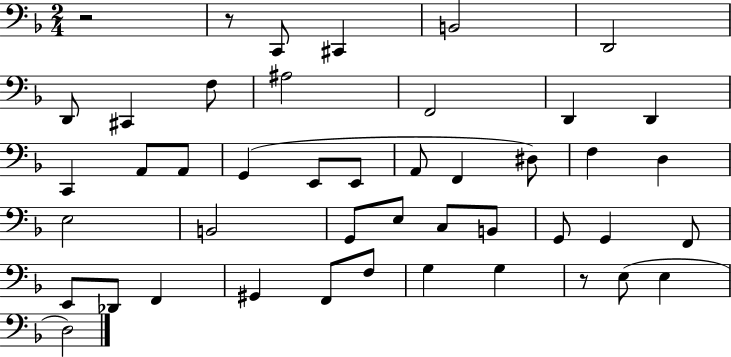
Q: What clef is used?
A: bass